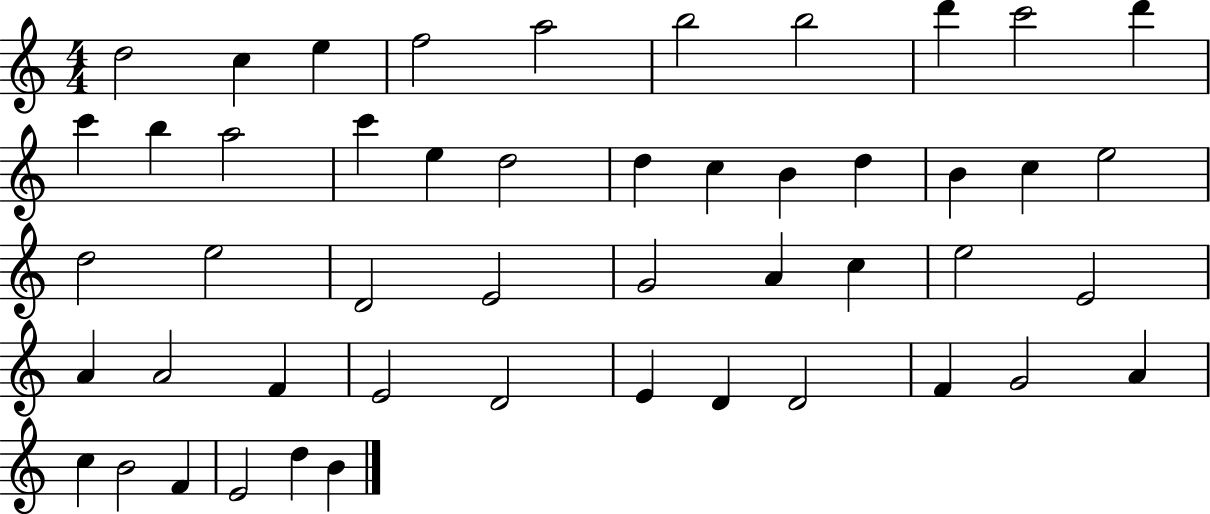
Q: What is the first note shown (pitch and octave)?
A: D5